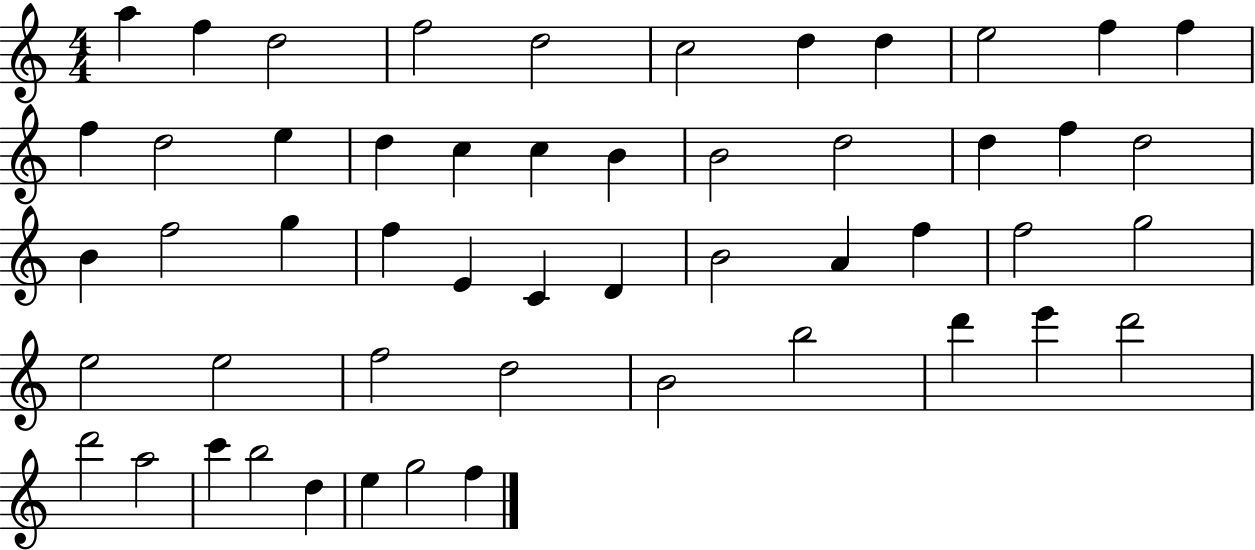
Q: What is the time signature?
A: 4/4